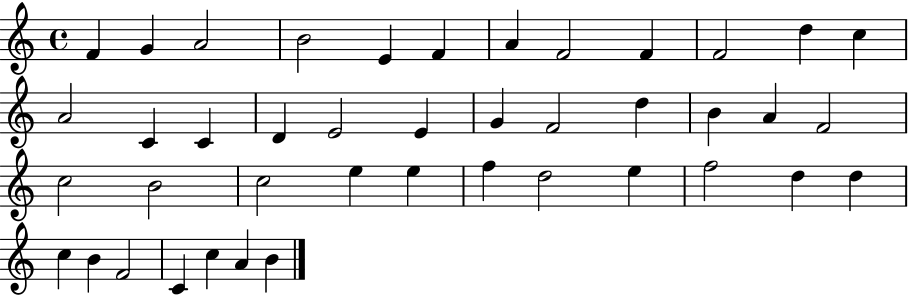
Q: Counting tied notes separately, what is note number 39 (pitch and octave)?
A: C4